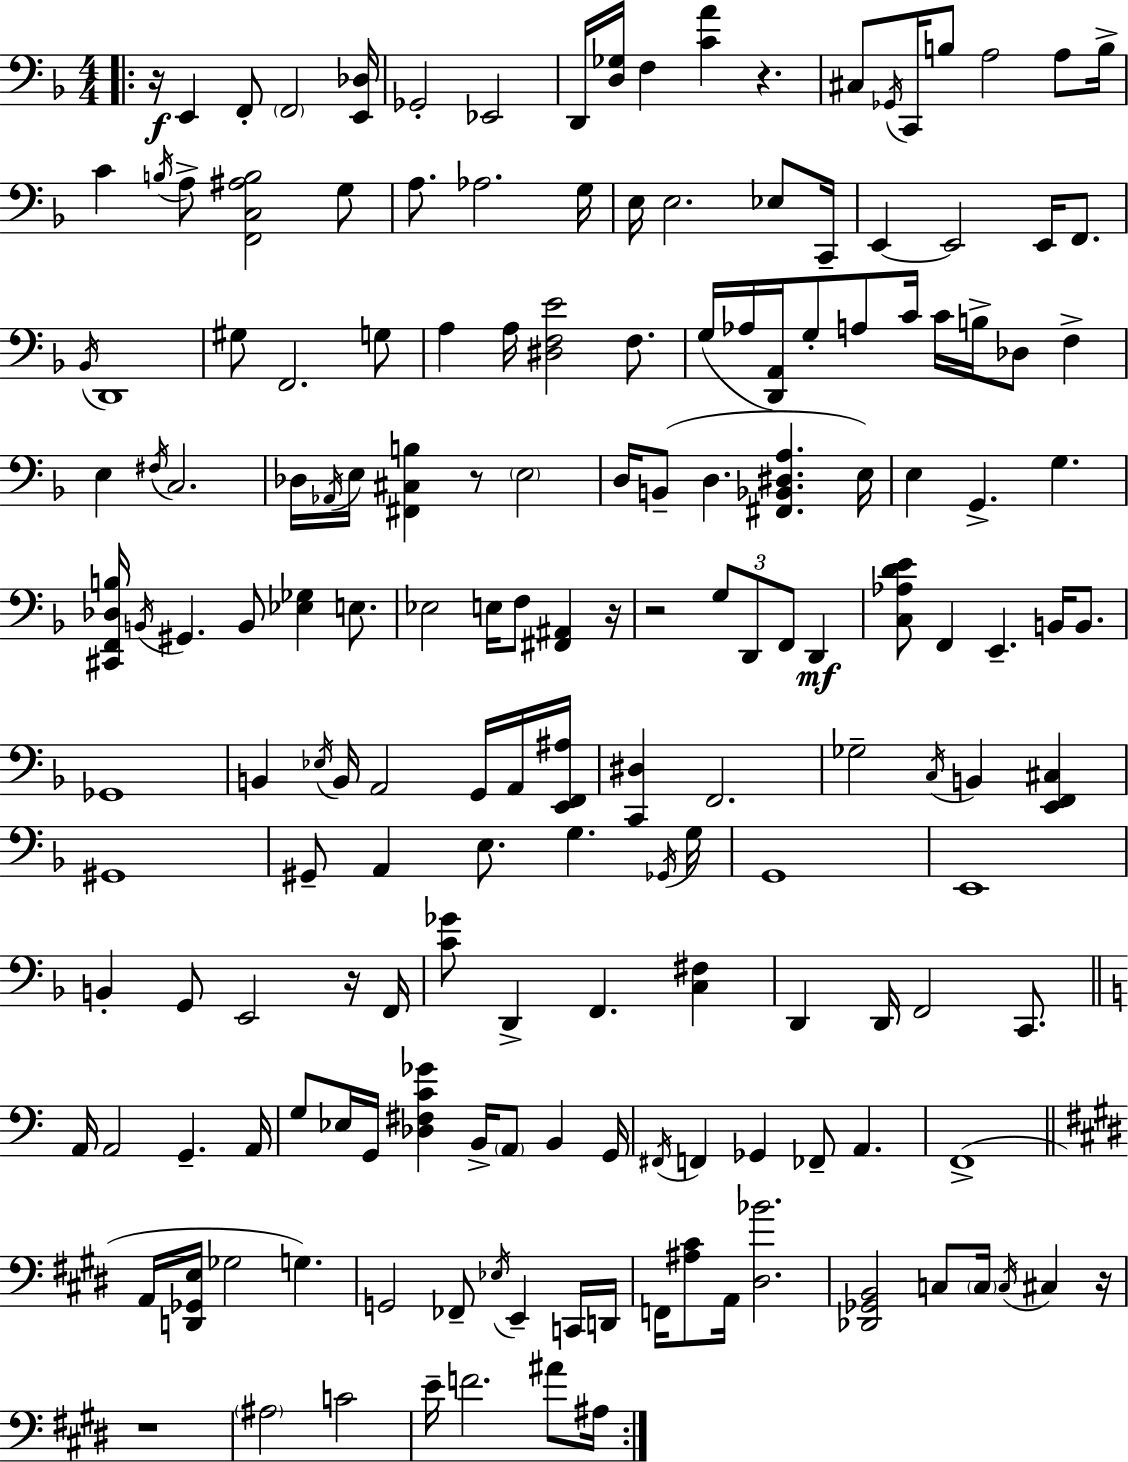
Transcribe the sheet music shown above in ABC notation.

X:1
T:
M:4/4
L:1/8
K:F clef=bass
|: !f!z/2 E,,2 .F,, F,,4 [E,,_D,]/2 | ._G,,4 _E,,4 | D,,/2 [D,_G,]/2 F,2 [CA]2 z3 | ^C, {/_G,,/2} =C,,/2 =B, A,4 A, !accent!=B,/2 |
C2 {/=B,/2} !accent!A, [F,,C,^A,=B,]4 G, | A,3/2 _A,6 G,/2 | E,/2 E,6 _E, !tenuto!C,,/2 | E,,2- E,,4 E,,/2 F,,3/2 |
{/B,,/2} D,,8 | ^G, F,,6 =G, | A,2 A,/2 [^D,F,E]4 F,3/2 | (G,/2 _A,/2 [D,,=A,,]/2) .G, =A, C/2 C/2 !accent!=B,/2 _D, !accent!F,2 |
E,2 {/^F,/2} C,6 | _D,/2 {/_A,,/2} E,/2 [^F,,^C,=B,]2 z E,4 | D,/2 (!tenuto!=B,, D,3 [^F,,_B,,^D,A,]3 E,/2) | E,2 !accent!G,,3 G,3 |
[^C,,F,,_D,=B,]/2 {/=B,,/2} ^G,,3 =B,, [_E,_G,]2 =E,3/2 | _E,4 =E,/2 F, [^F,,^A,,]2 z/2 | z4 (3G, D,, F,, !mf!D,,2 | [C,_A,DE] F,,2 !tenuto!E,,3 =B,,/2 =B,,3/2 |
_G,,8 | =B,,2 {/_E,/2} =B,,/2 A,,4 G,,/2 A,,/2 [=E,,F,,^A,]/2 | [C,,^D,]2 F,,6 | !tenuto!_G,4 {/C,/2} =B,,2 [E,,F,,^C,]2 |
^G,,8 | !tenuto!^G,, A,,2 E,3/2 =G,3 {/_G,,/2} =G,/2 | G,,8 | E,,8 |
.=B,,2 G,, E,,4 z/2 F,,/2 | [C_G] !accent!D,,2 F,,3 [C,^F,]2 | D,,2 D,,/2 F,,4 C,,3/2 ||
K:C clef=bass
A,,/2 A,,4 !tenuto!G,,3 A,,/2 | G, _E,/2 G,,/2 [_D,^F,C_G]2 !accent!B,,/2 A,, B,,2 =G,,/2 | {/^F,,/2} =F,,2 _G,,2 !tenuto!_F,, A,,3 | (!accent!F,,8 ||
K:E clef=bass
A,,/2 [=D,,_G,,E,]/2 _G,4 =G,3) | =G,,4 !tenuto!_F,, {/_E,/2} !tenuto!=E,,2 =C,,/2 =D,,/2 | =F,,/2 [^A,C] =A,,/2 [D,_B]6 | [_D,,_G,,B,,]4 =C, =C,/2 {/=C,/2} ^C,2 z/2 |
z8 | ^A,4 =C4 | !tenuto!E/2 =F6 ^A ^A,/2 :|